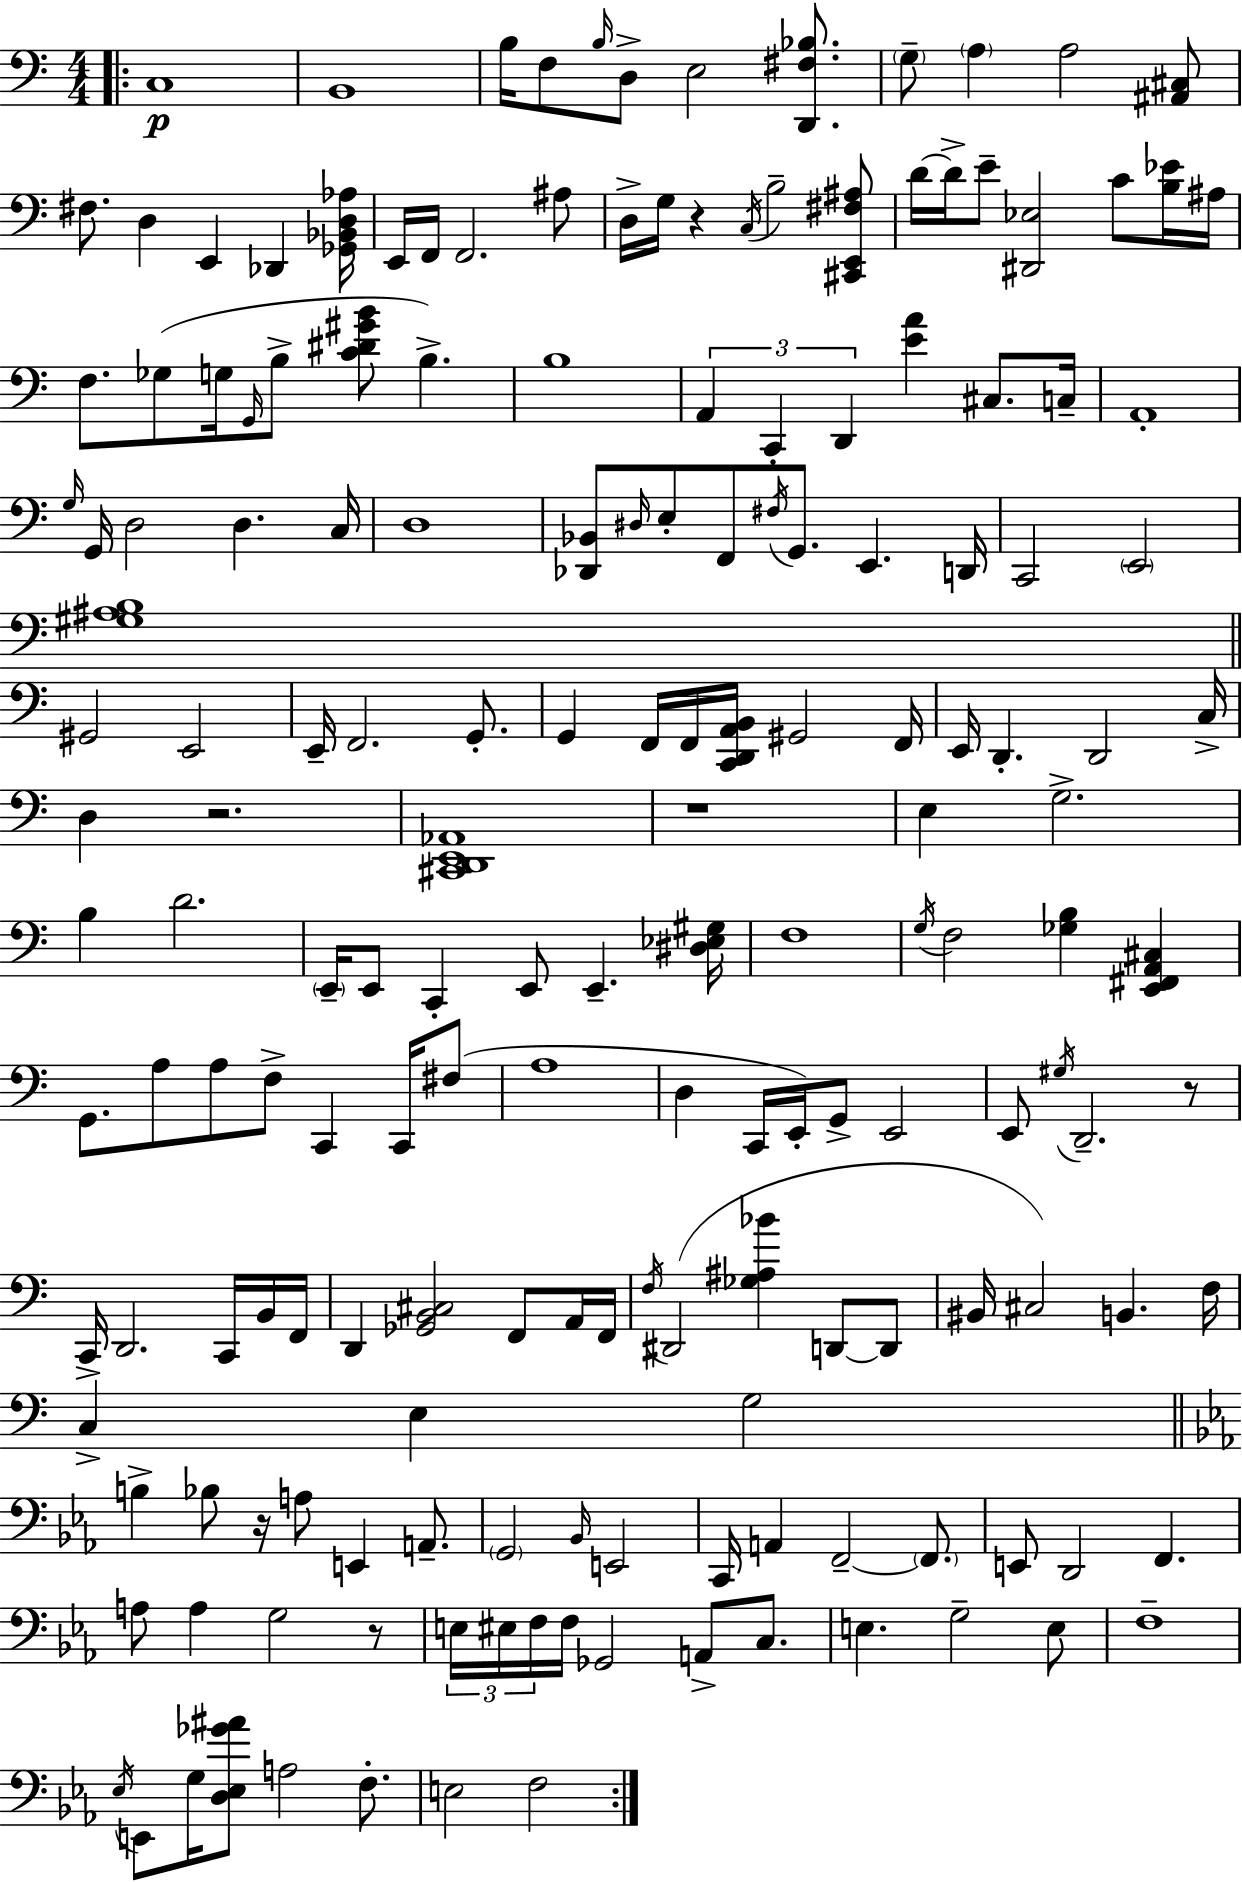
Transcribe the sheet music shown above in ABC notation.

X:1
T:
M:4/4
L:1/8
K:Am clef=bass
|: !p!C,8 | B,,8 | B,/2 F, {B,/2} !accent!D, E,4 [D,,^F,_B,]3/2 | !tenuto!G, A,2 A,4 [^A,,^C,] |
^F,3/2 D,2 E,,2 _D,,2 [_G,,_B,,=D,_A,]/2 | E,,/2 F,,/2 F,,6 ^A, | !accent!D,/2 G,/2 z2 {/C,/2} !tenuto!B,4 [^C,,E,,^F,^A,] | D/2- !accent!D/2 !tenuto!E [^D,,_E,]4 C [B,_E]/2 ^A,/2 |
F,3/2 (_G, =G,/2 {=G,,/2} !accent!B, [C^D^GB] !accent!B,3) | B,8 | (3A,,2 .C,,2 D,,2 [EA]2 ^C,3/2 !tenuto!=C,/2 | .A,,8 |
{G,/2} G,,/2 D,4 D,3 C,/2 | D,8 | [_D,,_B,,] {^D,/2} .E, F,, {/^F,/2} G,,3/2 E,,3 =D,,/2 | C,,4 E,,4 |
[^G,^A,B,]8 ||
K:Am clef=bass
^G,,4 E,,4 | !tenuto!E,,/2 F,,6 .G,,3/2 | G,,2 F,,/2 F,,/2 [C,,D,,A,,B,,]/2 ^G,,4 F,,/2 | E,,/2 .D,,3 D,,4 !accent!C,/2 |
D,2 z6 | [^C,,D,,E,,_A,,]8 | z8 | E,2 !accent!G,6 |
B,2 D6 | !tenuto!E,,/2 E,, .C,,2 E,, !tenuto!E,,3 [^D,_E,^G,]/2 | F,8 | {/G,/2} F,4 [_G,B,]2 [E,,^F,,A,,^C,]2 |
G,,3/2 A, A, !accent!F, C,,2 C,,/2 (^F, | A,8 | D,2 C,,/2 .E,,/2) !accent!G,, E,,4 | E,, {/^G,/2} !tenuto!D,,6 z |
!accent!C,,/2 D,,6 C,,/2 B,,/2 F,,/2 | D,,2 [_G,,B,,^C,]4 F,, A,,/2 F,,/2 | {/F,/2} (^D,,4 [_G,^A,_B]2 =D,,- =D,, | ^B,,/2 ^C,4) =B,,3 F,/2 |
!accent!C,2 E,2 G,4 ||
K:Eb clef=bass
!accent!=B,2 _B, z/2 =A, =E,,2 !tenuto!=A,,3/2 | G,,4 {B,,/2} =E,,4 | C,,/2 =A,,2 !tenuto!F,,4- F,,3/2 | =E,, D,,4 F,,3 |
=A, =A,2 G,4 z | (3=E,/2 ^E,/2 F,/2 F,/2 _G,,4 !accent!=A,, C,3/2 | =E,3 !tenuto!G,4 =E, | !tenuto!F,8 |
{/E,/2} =E,, G,/2 [D,_E,_G^A] =A,4 .F,3/2 | =E,4 F,4 :|